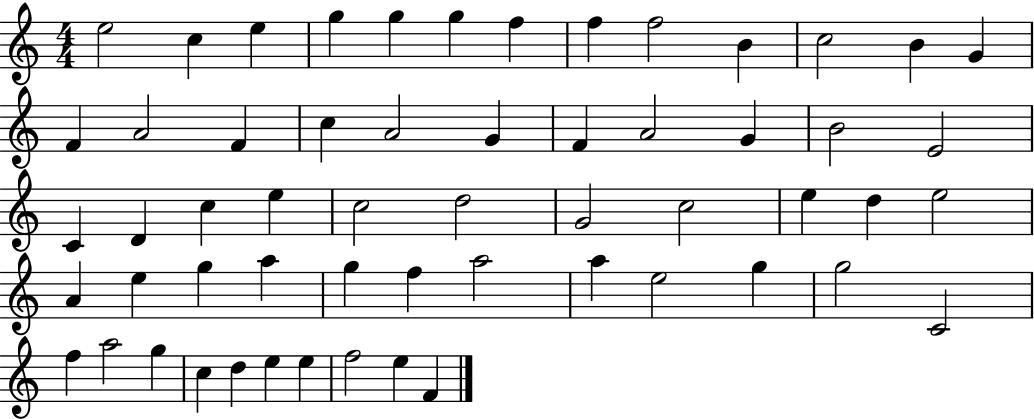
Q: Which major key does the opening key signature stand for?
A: C major